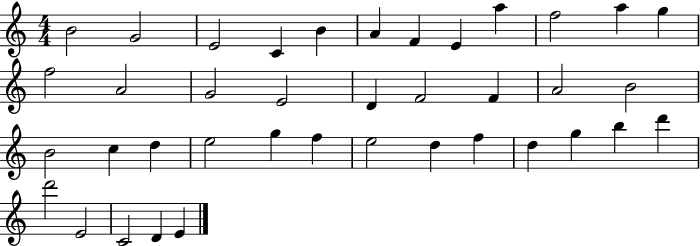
B4/h G4/h E4/h C4/q B4/q A4/q F4/q E4/q A5/q F5/h A5/q G5/q F5/h A4/h G4/h E4/h D4/q F4/h F4/q A4/h B4/h B4/h C5/q D5/q E5/h G5/q F5/q E5/h D5/q F5/q D5/q G5/q B5/q D6/q D6/h E4/h C4/h D4/q E4/q